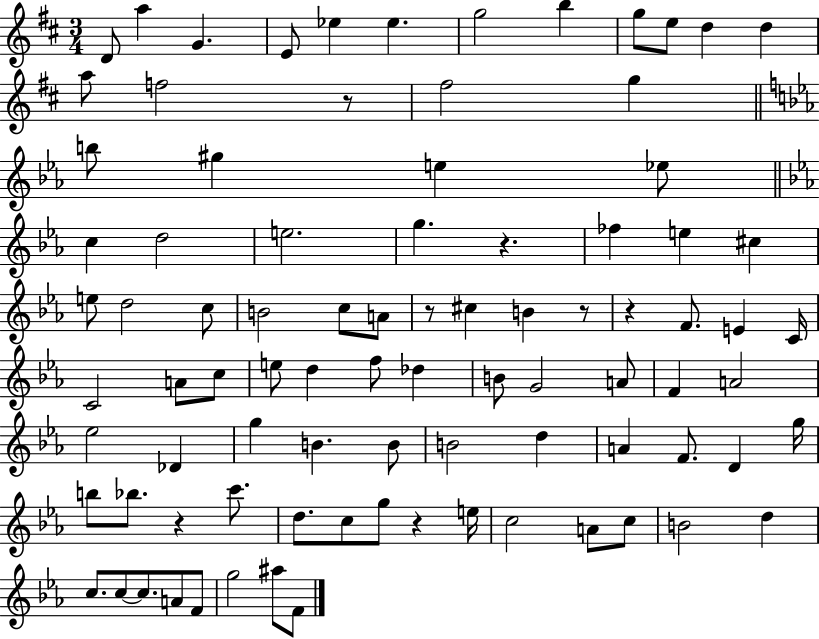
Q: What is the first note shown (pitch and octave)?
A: D4